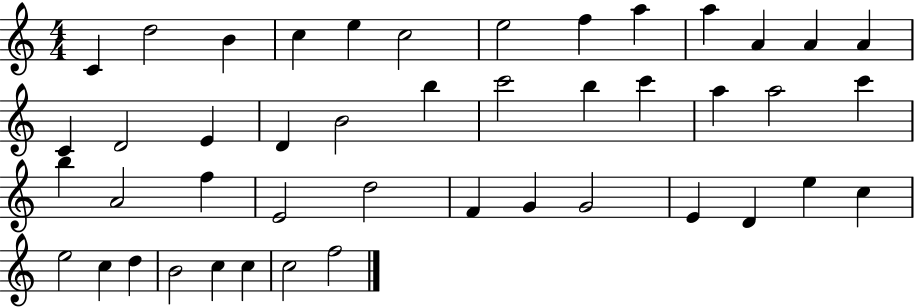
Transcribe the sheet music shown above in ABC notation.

X:1
T:
M:4/4
L:1/8
K:C
C2 d4 B2 | c2 e2 c4 | e4 f2 a2 | a2 A2 A2 A2 |
C2 D4 E2 | D2 B4 b2 | c'4 b2 c'2 | a2 a4 c'2 |
b2 A4 f2 | E4 d4 | F2 G2 G4 | E2 D2 e2 c2 |
e4 c2 d2 | B4 c2 c2 | c4 f4 |]